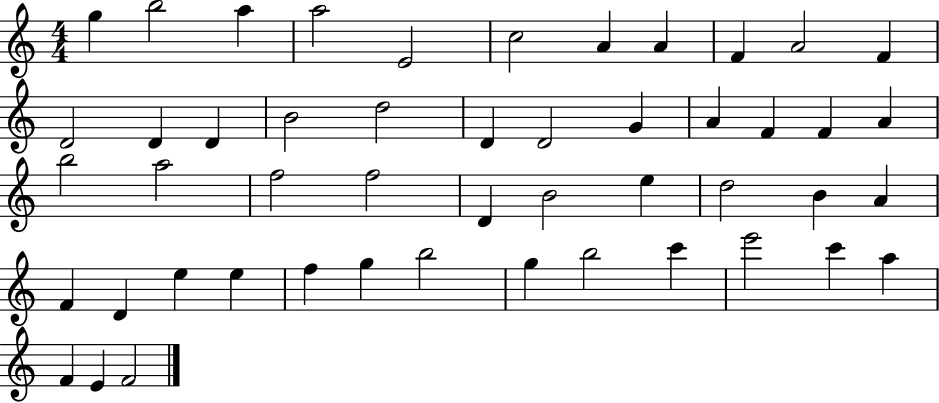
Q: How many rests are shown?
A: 0